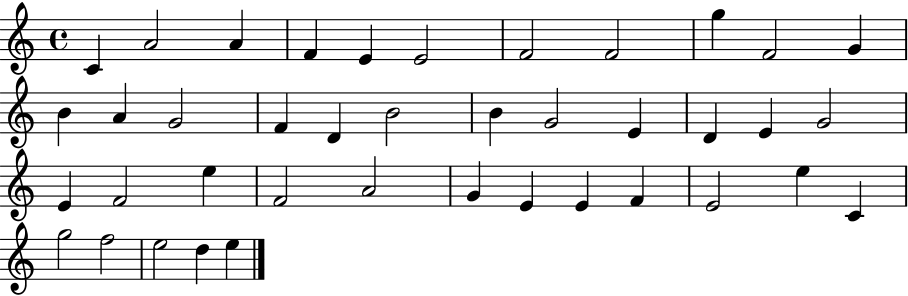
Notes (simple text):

C4/q A4/h A4/q F4/q E4/q E4/h F4/h F4/h G5/q F4/h G4/q B4/q A4/q G4/h F4/q D4/q B4/h B4/q G4/h E4/q D4/q E4/q G4/h E4/q F4/h E5/q F4/h A4/h G4/q E4/q E4/q F4/q E4/h E5/q C4/q G5/h F5/h E5/h D5/q E5/q